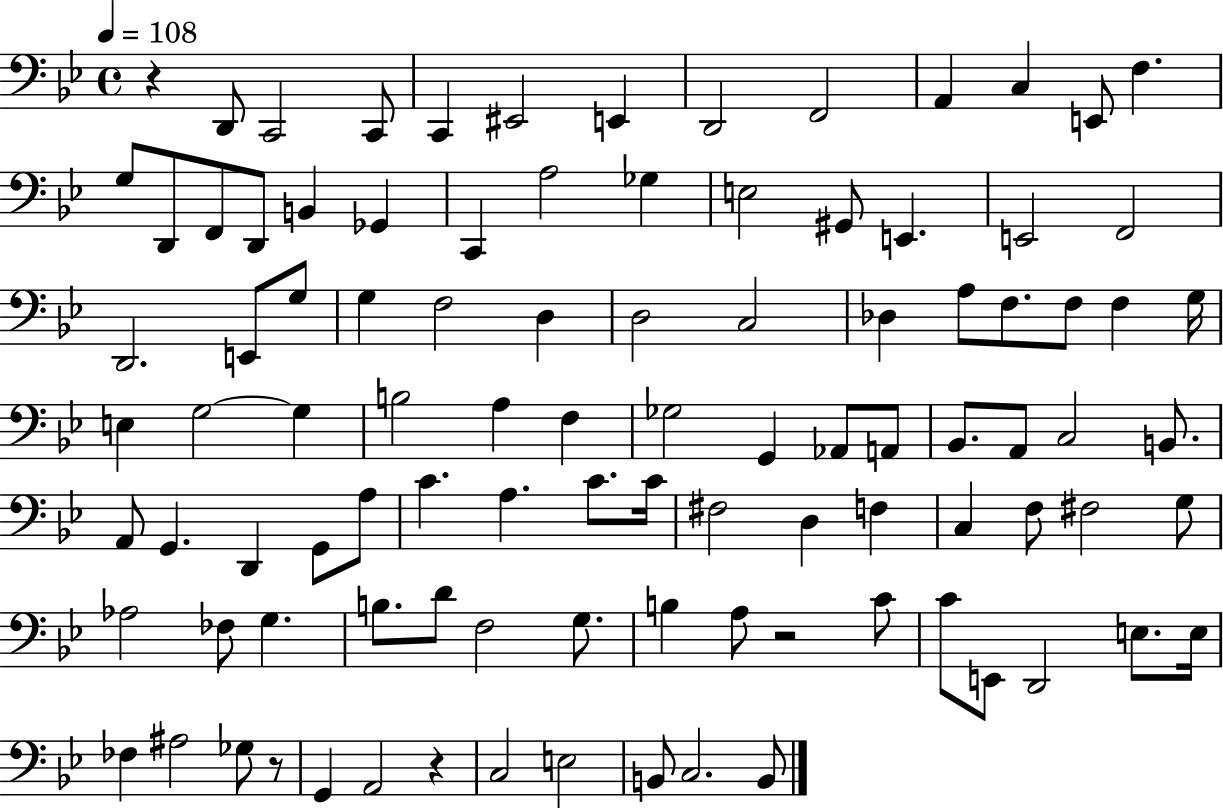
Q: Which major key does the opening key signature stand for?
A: Bb major